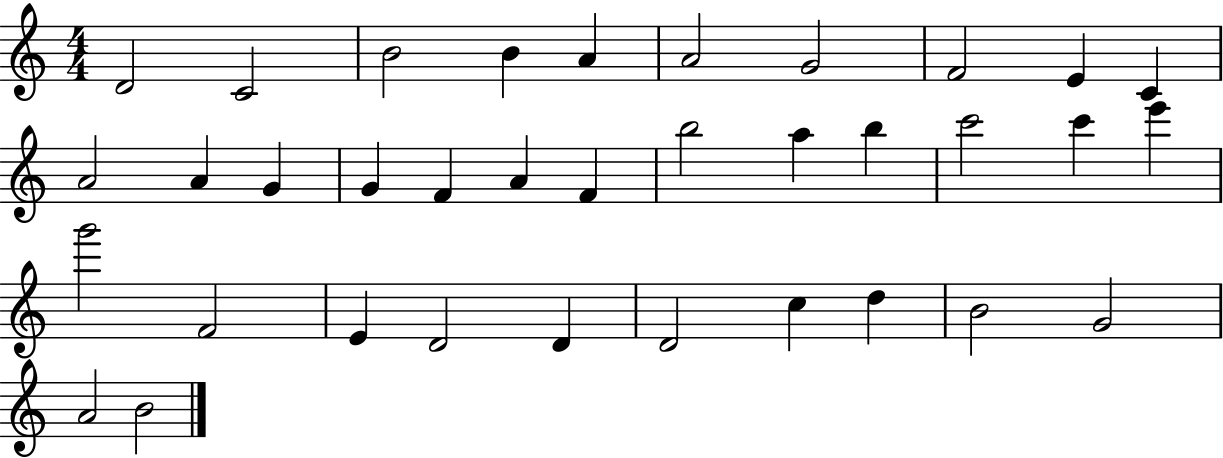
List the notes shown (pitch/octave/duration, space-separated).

D4/h C4/h B4/h B4/q A4/q A4/h G4/h F4/h E4/q C4/q A4/h A4/q G4/q G4/q F4/q A4/q F4/q B5/h A5/q B5/q C6/h C6/q E6/q G6/h F4/h E4/q D4/h D4/q D4/h C5/q D5/q B4/h G4/h A4/h B4/h